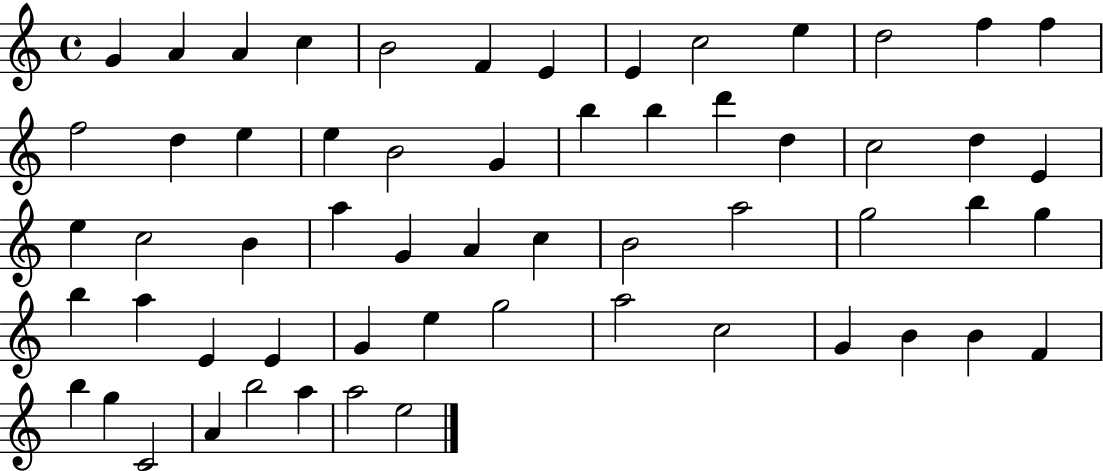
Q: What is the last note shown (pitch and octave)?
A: E5